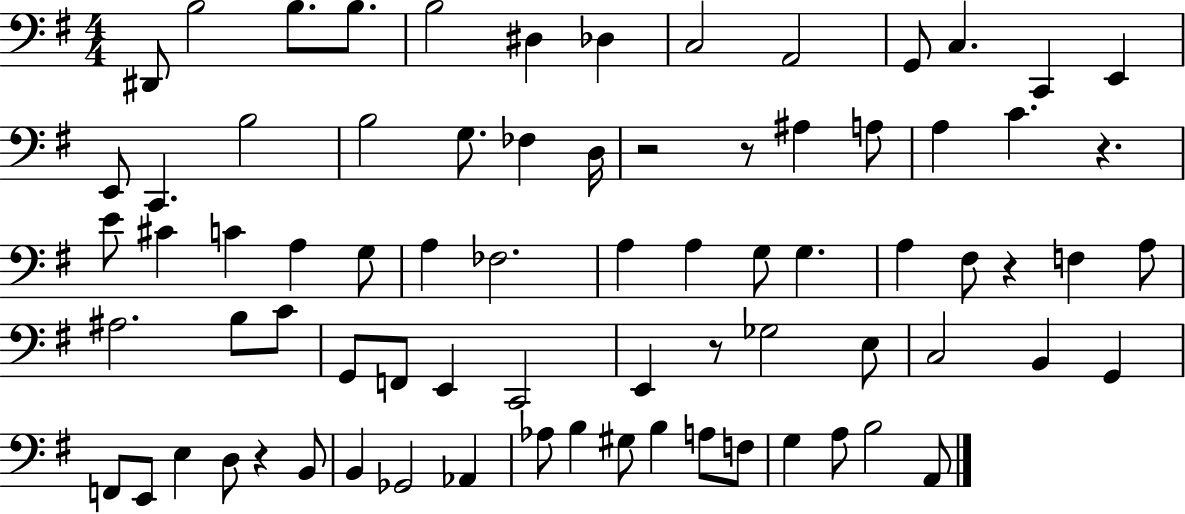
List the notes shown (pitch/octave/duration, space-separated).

D#2/e B3/h B3/e. B3/e. B3/h D#3/q Db3/q C3/h A2/h G2/e C3/q. C2/q E2/q E2/e C2/q. B3/h B3/h G3/e. Fb3/q D3/s R/h R/e A#3/q A3/e A3/q C4/q. R/q. E4/e C#4/q C4/q A3/q G3/e A3/q Fb3/h. A3/q A3/q G3/e G3/q. A3/q F#3/e R/q F3/q A3/e A#3/h. B3/e C4/e G2/e F2/e E2/q C2/h E2/q R/e Gb3/h E3/e C3/h B2/q G2/q F2/e E2/e E3/q D3/e R/q B2/e B2/q Gb2/h Ab2/q Ab3/e B3/q G#3/e B3/q A3/e F3/e G3/q A3/e B3/h A2/e